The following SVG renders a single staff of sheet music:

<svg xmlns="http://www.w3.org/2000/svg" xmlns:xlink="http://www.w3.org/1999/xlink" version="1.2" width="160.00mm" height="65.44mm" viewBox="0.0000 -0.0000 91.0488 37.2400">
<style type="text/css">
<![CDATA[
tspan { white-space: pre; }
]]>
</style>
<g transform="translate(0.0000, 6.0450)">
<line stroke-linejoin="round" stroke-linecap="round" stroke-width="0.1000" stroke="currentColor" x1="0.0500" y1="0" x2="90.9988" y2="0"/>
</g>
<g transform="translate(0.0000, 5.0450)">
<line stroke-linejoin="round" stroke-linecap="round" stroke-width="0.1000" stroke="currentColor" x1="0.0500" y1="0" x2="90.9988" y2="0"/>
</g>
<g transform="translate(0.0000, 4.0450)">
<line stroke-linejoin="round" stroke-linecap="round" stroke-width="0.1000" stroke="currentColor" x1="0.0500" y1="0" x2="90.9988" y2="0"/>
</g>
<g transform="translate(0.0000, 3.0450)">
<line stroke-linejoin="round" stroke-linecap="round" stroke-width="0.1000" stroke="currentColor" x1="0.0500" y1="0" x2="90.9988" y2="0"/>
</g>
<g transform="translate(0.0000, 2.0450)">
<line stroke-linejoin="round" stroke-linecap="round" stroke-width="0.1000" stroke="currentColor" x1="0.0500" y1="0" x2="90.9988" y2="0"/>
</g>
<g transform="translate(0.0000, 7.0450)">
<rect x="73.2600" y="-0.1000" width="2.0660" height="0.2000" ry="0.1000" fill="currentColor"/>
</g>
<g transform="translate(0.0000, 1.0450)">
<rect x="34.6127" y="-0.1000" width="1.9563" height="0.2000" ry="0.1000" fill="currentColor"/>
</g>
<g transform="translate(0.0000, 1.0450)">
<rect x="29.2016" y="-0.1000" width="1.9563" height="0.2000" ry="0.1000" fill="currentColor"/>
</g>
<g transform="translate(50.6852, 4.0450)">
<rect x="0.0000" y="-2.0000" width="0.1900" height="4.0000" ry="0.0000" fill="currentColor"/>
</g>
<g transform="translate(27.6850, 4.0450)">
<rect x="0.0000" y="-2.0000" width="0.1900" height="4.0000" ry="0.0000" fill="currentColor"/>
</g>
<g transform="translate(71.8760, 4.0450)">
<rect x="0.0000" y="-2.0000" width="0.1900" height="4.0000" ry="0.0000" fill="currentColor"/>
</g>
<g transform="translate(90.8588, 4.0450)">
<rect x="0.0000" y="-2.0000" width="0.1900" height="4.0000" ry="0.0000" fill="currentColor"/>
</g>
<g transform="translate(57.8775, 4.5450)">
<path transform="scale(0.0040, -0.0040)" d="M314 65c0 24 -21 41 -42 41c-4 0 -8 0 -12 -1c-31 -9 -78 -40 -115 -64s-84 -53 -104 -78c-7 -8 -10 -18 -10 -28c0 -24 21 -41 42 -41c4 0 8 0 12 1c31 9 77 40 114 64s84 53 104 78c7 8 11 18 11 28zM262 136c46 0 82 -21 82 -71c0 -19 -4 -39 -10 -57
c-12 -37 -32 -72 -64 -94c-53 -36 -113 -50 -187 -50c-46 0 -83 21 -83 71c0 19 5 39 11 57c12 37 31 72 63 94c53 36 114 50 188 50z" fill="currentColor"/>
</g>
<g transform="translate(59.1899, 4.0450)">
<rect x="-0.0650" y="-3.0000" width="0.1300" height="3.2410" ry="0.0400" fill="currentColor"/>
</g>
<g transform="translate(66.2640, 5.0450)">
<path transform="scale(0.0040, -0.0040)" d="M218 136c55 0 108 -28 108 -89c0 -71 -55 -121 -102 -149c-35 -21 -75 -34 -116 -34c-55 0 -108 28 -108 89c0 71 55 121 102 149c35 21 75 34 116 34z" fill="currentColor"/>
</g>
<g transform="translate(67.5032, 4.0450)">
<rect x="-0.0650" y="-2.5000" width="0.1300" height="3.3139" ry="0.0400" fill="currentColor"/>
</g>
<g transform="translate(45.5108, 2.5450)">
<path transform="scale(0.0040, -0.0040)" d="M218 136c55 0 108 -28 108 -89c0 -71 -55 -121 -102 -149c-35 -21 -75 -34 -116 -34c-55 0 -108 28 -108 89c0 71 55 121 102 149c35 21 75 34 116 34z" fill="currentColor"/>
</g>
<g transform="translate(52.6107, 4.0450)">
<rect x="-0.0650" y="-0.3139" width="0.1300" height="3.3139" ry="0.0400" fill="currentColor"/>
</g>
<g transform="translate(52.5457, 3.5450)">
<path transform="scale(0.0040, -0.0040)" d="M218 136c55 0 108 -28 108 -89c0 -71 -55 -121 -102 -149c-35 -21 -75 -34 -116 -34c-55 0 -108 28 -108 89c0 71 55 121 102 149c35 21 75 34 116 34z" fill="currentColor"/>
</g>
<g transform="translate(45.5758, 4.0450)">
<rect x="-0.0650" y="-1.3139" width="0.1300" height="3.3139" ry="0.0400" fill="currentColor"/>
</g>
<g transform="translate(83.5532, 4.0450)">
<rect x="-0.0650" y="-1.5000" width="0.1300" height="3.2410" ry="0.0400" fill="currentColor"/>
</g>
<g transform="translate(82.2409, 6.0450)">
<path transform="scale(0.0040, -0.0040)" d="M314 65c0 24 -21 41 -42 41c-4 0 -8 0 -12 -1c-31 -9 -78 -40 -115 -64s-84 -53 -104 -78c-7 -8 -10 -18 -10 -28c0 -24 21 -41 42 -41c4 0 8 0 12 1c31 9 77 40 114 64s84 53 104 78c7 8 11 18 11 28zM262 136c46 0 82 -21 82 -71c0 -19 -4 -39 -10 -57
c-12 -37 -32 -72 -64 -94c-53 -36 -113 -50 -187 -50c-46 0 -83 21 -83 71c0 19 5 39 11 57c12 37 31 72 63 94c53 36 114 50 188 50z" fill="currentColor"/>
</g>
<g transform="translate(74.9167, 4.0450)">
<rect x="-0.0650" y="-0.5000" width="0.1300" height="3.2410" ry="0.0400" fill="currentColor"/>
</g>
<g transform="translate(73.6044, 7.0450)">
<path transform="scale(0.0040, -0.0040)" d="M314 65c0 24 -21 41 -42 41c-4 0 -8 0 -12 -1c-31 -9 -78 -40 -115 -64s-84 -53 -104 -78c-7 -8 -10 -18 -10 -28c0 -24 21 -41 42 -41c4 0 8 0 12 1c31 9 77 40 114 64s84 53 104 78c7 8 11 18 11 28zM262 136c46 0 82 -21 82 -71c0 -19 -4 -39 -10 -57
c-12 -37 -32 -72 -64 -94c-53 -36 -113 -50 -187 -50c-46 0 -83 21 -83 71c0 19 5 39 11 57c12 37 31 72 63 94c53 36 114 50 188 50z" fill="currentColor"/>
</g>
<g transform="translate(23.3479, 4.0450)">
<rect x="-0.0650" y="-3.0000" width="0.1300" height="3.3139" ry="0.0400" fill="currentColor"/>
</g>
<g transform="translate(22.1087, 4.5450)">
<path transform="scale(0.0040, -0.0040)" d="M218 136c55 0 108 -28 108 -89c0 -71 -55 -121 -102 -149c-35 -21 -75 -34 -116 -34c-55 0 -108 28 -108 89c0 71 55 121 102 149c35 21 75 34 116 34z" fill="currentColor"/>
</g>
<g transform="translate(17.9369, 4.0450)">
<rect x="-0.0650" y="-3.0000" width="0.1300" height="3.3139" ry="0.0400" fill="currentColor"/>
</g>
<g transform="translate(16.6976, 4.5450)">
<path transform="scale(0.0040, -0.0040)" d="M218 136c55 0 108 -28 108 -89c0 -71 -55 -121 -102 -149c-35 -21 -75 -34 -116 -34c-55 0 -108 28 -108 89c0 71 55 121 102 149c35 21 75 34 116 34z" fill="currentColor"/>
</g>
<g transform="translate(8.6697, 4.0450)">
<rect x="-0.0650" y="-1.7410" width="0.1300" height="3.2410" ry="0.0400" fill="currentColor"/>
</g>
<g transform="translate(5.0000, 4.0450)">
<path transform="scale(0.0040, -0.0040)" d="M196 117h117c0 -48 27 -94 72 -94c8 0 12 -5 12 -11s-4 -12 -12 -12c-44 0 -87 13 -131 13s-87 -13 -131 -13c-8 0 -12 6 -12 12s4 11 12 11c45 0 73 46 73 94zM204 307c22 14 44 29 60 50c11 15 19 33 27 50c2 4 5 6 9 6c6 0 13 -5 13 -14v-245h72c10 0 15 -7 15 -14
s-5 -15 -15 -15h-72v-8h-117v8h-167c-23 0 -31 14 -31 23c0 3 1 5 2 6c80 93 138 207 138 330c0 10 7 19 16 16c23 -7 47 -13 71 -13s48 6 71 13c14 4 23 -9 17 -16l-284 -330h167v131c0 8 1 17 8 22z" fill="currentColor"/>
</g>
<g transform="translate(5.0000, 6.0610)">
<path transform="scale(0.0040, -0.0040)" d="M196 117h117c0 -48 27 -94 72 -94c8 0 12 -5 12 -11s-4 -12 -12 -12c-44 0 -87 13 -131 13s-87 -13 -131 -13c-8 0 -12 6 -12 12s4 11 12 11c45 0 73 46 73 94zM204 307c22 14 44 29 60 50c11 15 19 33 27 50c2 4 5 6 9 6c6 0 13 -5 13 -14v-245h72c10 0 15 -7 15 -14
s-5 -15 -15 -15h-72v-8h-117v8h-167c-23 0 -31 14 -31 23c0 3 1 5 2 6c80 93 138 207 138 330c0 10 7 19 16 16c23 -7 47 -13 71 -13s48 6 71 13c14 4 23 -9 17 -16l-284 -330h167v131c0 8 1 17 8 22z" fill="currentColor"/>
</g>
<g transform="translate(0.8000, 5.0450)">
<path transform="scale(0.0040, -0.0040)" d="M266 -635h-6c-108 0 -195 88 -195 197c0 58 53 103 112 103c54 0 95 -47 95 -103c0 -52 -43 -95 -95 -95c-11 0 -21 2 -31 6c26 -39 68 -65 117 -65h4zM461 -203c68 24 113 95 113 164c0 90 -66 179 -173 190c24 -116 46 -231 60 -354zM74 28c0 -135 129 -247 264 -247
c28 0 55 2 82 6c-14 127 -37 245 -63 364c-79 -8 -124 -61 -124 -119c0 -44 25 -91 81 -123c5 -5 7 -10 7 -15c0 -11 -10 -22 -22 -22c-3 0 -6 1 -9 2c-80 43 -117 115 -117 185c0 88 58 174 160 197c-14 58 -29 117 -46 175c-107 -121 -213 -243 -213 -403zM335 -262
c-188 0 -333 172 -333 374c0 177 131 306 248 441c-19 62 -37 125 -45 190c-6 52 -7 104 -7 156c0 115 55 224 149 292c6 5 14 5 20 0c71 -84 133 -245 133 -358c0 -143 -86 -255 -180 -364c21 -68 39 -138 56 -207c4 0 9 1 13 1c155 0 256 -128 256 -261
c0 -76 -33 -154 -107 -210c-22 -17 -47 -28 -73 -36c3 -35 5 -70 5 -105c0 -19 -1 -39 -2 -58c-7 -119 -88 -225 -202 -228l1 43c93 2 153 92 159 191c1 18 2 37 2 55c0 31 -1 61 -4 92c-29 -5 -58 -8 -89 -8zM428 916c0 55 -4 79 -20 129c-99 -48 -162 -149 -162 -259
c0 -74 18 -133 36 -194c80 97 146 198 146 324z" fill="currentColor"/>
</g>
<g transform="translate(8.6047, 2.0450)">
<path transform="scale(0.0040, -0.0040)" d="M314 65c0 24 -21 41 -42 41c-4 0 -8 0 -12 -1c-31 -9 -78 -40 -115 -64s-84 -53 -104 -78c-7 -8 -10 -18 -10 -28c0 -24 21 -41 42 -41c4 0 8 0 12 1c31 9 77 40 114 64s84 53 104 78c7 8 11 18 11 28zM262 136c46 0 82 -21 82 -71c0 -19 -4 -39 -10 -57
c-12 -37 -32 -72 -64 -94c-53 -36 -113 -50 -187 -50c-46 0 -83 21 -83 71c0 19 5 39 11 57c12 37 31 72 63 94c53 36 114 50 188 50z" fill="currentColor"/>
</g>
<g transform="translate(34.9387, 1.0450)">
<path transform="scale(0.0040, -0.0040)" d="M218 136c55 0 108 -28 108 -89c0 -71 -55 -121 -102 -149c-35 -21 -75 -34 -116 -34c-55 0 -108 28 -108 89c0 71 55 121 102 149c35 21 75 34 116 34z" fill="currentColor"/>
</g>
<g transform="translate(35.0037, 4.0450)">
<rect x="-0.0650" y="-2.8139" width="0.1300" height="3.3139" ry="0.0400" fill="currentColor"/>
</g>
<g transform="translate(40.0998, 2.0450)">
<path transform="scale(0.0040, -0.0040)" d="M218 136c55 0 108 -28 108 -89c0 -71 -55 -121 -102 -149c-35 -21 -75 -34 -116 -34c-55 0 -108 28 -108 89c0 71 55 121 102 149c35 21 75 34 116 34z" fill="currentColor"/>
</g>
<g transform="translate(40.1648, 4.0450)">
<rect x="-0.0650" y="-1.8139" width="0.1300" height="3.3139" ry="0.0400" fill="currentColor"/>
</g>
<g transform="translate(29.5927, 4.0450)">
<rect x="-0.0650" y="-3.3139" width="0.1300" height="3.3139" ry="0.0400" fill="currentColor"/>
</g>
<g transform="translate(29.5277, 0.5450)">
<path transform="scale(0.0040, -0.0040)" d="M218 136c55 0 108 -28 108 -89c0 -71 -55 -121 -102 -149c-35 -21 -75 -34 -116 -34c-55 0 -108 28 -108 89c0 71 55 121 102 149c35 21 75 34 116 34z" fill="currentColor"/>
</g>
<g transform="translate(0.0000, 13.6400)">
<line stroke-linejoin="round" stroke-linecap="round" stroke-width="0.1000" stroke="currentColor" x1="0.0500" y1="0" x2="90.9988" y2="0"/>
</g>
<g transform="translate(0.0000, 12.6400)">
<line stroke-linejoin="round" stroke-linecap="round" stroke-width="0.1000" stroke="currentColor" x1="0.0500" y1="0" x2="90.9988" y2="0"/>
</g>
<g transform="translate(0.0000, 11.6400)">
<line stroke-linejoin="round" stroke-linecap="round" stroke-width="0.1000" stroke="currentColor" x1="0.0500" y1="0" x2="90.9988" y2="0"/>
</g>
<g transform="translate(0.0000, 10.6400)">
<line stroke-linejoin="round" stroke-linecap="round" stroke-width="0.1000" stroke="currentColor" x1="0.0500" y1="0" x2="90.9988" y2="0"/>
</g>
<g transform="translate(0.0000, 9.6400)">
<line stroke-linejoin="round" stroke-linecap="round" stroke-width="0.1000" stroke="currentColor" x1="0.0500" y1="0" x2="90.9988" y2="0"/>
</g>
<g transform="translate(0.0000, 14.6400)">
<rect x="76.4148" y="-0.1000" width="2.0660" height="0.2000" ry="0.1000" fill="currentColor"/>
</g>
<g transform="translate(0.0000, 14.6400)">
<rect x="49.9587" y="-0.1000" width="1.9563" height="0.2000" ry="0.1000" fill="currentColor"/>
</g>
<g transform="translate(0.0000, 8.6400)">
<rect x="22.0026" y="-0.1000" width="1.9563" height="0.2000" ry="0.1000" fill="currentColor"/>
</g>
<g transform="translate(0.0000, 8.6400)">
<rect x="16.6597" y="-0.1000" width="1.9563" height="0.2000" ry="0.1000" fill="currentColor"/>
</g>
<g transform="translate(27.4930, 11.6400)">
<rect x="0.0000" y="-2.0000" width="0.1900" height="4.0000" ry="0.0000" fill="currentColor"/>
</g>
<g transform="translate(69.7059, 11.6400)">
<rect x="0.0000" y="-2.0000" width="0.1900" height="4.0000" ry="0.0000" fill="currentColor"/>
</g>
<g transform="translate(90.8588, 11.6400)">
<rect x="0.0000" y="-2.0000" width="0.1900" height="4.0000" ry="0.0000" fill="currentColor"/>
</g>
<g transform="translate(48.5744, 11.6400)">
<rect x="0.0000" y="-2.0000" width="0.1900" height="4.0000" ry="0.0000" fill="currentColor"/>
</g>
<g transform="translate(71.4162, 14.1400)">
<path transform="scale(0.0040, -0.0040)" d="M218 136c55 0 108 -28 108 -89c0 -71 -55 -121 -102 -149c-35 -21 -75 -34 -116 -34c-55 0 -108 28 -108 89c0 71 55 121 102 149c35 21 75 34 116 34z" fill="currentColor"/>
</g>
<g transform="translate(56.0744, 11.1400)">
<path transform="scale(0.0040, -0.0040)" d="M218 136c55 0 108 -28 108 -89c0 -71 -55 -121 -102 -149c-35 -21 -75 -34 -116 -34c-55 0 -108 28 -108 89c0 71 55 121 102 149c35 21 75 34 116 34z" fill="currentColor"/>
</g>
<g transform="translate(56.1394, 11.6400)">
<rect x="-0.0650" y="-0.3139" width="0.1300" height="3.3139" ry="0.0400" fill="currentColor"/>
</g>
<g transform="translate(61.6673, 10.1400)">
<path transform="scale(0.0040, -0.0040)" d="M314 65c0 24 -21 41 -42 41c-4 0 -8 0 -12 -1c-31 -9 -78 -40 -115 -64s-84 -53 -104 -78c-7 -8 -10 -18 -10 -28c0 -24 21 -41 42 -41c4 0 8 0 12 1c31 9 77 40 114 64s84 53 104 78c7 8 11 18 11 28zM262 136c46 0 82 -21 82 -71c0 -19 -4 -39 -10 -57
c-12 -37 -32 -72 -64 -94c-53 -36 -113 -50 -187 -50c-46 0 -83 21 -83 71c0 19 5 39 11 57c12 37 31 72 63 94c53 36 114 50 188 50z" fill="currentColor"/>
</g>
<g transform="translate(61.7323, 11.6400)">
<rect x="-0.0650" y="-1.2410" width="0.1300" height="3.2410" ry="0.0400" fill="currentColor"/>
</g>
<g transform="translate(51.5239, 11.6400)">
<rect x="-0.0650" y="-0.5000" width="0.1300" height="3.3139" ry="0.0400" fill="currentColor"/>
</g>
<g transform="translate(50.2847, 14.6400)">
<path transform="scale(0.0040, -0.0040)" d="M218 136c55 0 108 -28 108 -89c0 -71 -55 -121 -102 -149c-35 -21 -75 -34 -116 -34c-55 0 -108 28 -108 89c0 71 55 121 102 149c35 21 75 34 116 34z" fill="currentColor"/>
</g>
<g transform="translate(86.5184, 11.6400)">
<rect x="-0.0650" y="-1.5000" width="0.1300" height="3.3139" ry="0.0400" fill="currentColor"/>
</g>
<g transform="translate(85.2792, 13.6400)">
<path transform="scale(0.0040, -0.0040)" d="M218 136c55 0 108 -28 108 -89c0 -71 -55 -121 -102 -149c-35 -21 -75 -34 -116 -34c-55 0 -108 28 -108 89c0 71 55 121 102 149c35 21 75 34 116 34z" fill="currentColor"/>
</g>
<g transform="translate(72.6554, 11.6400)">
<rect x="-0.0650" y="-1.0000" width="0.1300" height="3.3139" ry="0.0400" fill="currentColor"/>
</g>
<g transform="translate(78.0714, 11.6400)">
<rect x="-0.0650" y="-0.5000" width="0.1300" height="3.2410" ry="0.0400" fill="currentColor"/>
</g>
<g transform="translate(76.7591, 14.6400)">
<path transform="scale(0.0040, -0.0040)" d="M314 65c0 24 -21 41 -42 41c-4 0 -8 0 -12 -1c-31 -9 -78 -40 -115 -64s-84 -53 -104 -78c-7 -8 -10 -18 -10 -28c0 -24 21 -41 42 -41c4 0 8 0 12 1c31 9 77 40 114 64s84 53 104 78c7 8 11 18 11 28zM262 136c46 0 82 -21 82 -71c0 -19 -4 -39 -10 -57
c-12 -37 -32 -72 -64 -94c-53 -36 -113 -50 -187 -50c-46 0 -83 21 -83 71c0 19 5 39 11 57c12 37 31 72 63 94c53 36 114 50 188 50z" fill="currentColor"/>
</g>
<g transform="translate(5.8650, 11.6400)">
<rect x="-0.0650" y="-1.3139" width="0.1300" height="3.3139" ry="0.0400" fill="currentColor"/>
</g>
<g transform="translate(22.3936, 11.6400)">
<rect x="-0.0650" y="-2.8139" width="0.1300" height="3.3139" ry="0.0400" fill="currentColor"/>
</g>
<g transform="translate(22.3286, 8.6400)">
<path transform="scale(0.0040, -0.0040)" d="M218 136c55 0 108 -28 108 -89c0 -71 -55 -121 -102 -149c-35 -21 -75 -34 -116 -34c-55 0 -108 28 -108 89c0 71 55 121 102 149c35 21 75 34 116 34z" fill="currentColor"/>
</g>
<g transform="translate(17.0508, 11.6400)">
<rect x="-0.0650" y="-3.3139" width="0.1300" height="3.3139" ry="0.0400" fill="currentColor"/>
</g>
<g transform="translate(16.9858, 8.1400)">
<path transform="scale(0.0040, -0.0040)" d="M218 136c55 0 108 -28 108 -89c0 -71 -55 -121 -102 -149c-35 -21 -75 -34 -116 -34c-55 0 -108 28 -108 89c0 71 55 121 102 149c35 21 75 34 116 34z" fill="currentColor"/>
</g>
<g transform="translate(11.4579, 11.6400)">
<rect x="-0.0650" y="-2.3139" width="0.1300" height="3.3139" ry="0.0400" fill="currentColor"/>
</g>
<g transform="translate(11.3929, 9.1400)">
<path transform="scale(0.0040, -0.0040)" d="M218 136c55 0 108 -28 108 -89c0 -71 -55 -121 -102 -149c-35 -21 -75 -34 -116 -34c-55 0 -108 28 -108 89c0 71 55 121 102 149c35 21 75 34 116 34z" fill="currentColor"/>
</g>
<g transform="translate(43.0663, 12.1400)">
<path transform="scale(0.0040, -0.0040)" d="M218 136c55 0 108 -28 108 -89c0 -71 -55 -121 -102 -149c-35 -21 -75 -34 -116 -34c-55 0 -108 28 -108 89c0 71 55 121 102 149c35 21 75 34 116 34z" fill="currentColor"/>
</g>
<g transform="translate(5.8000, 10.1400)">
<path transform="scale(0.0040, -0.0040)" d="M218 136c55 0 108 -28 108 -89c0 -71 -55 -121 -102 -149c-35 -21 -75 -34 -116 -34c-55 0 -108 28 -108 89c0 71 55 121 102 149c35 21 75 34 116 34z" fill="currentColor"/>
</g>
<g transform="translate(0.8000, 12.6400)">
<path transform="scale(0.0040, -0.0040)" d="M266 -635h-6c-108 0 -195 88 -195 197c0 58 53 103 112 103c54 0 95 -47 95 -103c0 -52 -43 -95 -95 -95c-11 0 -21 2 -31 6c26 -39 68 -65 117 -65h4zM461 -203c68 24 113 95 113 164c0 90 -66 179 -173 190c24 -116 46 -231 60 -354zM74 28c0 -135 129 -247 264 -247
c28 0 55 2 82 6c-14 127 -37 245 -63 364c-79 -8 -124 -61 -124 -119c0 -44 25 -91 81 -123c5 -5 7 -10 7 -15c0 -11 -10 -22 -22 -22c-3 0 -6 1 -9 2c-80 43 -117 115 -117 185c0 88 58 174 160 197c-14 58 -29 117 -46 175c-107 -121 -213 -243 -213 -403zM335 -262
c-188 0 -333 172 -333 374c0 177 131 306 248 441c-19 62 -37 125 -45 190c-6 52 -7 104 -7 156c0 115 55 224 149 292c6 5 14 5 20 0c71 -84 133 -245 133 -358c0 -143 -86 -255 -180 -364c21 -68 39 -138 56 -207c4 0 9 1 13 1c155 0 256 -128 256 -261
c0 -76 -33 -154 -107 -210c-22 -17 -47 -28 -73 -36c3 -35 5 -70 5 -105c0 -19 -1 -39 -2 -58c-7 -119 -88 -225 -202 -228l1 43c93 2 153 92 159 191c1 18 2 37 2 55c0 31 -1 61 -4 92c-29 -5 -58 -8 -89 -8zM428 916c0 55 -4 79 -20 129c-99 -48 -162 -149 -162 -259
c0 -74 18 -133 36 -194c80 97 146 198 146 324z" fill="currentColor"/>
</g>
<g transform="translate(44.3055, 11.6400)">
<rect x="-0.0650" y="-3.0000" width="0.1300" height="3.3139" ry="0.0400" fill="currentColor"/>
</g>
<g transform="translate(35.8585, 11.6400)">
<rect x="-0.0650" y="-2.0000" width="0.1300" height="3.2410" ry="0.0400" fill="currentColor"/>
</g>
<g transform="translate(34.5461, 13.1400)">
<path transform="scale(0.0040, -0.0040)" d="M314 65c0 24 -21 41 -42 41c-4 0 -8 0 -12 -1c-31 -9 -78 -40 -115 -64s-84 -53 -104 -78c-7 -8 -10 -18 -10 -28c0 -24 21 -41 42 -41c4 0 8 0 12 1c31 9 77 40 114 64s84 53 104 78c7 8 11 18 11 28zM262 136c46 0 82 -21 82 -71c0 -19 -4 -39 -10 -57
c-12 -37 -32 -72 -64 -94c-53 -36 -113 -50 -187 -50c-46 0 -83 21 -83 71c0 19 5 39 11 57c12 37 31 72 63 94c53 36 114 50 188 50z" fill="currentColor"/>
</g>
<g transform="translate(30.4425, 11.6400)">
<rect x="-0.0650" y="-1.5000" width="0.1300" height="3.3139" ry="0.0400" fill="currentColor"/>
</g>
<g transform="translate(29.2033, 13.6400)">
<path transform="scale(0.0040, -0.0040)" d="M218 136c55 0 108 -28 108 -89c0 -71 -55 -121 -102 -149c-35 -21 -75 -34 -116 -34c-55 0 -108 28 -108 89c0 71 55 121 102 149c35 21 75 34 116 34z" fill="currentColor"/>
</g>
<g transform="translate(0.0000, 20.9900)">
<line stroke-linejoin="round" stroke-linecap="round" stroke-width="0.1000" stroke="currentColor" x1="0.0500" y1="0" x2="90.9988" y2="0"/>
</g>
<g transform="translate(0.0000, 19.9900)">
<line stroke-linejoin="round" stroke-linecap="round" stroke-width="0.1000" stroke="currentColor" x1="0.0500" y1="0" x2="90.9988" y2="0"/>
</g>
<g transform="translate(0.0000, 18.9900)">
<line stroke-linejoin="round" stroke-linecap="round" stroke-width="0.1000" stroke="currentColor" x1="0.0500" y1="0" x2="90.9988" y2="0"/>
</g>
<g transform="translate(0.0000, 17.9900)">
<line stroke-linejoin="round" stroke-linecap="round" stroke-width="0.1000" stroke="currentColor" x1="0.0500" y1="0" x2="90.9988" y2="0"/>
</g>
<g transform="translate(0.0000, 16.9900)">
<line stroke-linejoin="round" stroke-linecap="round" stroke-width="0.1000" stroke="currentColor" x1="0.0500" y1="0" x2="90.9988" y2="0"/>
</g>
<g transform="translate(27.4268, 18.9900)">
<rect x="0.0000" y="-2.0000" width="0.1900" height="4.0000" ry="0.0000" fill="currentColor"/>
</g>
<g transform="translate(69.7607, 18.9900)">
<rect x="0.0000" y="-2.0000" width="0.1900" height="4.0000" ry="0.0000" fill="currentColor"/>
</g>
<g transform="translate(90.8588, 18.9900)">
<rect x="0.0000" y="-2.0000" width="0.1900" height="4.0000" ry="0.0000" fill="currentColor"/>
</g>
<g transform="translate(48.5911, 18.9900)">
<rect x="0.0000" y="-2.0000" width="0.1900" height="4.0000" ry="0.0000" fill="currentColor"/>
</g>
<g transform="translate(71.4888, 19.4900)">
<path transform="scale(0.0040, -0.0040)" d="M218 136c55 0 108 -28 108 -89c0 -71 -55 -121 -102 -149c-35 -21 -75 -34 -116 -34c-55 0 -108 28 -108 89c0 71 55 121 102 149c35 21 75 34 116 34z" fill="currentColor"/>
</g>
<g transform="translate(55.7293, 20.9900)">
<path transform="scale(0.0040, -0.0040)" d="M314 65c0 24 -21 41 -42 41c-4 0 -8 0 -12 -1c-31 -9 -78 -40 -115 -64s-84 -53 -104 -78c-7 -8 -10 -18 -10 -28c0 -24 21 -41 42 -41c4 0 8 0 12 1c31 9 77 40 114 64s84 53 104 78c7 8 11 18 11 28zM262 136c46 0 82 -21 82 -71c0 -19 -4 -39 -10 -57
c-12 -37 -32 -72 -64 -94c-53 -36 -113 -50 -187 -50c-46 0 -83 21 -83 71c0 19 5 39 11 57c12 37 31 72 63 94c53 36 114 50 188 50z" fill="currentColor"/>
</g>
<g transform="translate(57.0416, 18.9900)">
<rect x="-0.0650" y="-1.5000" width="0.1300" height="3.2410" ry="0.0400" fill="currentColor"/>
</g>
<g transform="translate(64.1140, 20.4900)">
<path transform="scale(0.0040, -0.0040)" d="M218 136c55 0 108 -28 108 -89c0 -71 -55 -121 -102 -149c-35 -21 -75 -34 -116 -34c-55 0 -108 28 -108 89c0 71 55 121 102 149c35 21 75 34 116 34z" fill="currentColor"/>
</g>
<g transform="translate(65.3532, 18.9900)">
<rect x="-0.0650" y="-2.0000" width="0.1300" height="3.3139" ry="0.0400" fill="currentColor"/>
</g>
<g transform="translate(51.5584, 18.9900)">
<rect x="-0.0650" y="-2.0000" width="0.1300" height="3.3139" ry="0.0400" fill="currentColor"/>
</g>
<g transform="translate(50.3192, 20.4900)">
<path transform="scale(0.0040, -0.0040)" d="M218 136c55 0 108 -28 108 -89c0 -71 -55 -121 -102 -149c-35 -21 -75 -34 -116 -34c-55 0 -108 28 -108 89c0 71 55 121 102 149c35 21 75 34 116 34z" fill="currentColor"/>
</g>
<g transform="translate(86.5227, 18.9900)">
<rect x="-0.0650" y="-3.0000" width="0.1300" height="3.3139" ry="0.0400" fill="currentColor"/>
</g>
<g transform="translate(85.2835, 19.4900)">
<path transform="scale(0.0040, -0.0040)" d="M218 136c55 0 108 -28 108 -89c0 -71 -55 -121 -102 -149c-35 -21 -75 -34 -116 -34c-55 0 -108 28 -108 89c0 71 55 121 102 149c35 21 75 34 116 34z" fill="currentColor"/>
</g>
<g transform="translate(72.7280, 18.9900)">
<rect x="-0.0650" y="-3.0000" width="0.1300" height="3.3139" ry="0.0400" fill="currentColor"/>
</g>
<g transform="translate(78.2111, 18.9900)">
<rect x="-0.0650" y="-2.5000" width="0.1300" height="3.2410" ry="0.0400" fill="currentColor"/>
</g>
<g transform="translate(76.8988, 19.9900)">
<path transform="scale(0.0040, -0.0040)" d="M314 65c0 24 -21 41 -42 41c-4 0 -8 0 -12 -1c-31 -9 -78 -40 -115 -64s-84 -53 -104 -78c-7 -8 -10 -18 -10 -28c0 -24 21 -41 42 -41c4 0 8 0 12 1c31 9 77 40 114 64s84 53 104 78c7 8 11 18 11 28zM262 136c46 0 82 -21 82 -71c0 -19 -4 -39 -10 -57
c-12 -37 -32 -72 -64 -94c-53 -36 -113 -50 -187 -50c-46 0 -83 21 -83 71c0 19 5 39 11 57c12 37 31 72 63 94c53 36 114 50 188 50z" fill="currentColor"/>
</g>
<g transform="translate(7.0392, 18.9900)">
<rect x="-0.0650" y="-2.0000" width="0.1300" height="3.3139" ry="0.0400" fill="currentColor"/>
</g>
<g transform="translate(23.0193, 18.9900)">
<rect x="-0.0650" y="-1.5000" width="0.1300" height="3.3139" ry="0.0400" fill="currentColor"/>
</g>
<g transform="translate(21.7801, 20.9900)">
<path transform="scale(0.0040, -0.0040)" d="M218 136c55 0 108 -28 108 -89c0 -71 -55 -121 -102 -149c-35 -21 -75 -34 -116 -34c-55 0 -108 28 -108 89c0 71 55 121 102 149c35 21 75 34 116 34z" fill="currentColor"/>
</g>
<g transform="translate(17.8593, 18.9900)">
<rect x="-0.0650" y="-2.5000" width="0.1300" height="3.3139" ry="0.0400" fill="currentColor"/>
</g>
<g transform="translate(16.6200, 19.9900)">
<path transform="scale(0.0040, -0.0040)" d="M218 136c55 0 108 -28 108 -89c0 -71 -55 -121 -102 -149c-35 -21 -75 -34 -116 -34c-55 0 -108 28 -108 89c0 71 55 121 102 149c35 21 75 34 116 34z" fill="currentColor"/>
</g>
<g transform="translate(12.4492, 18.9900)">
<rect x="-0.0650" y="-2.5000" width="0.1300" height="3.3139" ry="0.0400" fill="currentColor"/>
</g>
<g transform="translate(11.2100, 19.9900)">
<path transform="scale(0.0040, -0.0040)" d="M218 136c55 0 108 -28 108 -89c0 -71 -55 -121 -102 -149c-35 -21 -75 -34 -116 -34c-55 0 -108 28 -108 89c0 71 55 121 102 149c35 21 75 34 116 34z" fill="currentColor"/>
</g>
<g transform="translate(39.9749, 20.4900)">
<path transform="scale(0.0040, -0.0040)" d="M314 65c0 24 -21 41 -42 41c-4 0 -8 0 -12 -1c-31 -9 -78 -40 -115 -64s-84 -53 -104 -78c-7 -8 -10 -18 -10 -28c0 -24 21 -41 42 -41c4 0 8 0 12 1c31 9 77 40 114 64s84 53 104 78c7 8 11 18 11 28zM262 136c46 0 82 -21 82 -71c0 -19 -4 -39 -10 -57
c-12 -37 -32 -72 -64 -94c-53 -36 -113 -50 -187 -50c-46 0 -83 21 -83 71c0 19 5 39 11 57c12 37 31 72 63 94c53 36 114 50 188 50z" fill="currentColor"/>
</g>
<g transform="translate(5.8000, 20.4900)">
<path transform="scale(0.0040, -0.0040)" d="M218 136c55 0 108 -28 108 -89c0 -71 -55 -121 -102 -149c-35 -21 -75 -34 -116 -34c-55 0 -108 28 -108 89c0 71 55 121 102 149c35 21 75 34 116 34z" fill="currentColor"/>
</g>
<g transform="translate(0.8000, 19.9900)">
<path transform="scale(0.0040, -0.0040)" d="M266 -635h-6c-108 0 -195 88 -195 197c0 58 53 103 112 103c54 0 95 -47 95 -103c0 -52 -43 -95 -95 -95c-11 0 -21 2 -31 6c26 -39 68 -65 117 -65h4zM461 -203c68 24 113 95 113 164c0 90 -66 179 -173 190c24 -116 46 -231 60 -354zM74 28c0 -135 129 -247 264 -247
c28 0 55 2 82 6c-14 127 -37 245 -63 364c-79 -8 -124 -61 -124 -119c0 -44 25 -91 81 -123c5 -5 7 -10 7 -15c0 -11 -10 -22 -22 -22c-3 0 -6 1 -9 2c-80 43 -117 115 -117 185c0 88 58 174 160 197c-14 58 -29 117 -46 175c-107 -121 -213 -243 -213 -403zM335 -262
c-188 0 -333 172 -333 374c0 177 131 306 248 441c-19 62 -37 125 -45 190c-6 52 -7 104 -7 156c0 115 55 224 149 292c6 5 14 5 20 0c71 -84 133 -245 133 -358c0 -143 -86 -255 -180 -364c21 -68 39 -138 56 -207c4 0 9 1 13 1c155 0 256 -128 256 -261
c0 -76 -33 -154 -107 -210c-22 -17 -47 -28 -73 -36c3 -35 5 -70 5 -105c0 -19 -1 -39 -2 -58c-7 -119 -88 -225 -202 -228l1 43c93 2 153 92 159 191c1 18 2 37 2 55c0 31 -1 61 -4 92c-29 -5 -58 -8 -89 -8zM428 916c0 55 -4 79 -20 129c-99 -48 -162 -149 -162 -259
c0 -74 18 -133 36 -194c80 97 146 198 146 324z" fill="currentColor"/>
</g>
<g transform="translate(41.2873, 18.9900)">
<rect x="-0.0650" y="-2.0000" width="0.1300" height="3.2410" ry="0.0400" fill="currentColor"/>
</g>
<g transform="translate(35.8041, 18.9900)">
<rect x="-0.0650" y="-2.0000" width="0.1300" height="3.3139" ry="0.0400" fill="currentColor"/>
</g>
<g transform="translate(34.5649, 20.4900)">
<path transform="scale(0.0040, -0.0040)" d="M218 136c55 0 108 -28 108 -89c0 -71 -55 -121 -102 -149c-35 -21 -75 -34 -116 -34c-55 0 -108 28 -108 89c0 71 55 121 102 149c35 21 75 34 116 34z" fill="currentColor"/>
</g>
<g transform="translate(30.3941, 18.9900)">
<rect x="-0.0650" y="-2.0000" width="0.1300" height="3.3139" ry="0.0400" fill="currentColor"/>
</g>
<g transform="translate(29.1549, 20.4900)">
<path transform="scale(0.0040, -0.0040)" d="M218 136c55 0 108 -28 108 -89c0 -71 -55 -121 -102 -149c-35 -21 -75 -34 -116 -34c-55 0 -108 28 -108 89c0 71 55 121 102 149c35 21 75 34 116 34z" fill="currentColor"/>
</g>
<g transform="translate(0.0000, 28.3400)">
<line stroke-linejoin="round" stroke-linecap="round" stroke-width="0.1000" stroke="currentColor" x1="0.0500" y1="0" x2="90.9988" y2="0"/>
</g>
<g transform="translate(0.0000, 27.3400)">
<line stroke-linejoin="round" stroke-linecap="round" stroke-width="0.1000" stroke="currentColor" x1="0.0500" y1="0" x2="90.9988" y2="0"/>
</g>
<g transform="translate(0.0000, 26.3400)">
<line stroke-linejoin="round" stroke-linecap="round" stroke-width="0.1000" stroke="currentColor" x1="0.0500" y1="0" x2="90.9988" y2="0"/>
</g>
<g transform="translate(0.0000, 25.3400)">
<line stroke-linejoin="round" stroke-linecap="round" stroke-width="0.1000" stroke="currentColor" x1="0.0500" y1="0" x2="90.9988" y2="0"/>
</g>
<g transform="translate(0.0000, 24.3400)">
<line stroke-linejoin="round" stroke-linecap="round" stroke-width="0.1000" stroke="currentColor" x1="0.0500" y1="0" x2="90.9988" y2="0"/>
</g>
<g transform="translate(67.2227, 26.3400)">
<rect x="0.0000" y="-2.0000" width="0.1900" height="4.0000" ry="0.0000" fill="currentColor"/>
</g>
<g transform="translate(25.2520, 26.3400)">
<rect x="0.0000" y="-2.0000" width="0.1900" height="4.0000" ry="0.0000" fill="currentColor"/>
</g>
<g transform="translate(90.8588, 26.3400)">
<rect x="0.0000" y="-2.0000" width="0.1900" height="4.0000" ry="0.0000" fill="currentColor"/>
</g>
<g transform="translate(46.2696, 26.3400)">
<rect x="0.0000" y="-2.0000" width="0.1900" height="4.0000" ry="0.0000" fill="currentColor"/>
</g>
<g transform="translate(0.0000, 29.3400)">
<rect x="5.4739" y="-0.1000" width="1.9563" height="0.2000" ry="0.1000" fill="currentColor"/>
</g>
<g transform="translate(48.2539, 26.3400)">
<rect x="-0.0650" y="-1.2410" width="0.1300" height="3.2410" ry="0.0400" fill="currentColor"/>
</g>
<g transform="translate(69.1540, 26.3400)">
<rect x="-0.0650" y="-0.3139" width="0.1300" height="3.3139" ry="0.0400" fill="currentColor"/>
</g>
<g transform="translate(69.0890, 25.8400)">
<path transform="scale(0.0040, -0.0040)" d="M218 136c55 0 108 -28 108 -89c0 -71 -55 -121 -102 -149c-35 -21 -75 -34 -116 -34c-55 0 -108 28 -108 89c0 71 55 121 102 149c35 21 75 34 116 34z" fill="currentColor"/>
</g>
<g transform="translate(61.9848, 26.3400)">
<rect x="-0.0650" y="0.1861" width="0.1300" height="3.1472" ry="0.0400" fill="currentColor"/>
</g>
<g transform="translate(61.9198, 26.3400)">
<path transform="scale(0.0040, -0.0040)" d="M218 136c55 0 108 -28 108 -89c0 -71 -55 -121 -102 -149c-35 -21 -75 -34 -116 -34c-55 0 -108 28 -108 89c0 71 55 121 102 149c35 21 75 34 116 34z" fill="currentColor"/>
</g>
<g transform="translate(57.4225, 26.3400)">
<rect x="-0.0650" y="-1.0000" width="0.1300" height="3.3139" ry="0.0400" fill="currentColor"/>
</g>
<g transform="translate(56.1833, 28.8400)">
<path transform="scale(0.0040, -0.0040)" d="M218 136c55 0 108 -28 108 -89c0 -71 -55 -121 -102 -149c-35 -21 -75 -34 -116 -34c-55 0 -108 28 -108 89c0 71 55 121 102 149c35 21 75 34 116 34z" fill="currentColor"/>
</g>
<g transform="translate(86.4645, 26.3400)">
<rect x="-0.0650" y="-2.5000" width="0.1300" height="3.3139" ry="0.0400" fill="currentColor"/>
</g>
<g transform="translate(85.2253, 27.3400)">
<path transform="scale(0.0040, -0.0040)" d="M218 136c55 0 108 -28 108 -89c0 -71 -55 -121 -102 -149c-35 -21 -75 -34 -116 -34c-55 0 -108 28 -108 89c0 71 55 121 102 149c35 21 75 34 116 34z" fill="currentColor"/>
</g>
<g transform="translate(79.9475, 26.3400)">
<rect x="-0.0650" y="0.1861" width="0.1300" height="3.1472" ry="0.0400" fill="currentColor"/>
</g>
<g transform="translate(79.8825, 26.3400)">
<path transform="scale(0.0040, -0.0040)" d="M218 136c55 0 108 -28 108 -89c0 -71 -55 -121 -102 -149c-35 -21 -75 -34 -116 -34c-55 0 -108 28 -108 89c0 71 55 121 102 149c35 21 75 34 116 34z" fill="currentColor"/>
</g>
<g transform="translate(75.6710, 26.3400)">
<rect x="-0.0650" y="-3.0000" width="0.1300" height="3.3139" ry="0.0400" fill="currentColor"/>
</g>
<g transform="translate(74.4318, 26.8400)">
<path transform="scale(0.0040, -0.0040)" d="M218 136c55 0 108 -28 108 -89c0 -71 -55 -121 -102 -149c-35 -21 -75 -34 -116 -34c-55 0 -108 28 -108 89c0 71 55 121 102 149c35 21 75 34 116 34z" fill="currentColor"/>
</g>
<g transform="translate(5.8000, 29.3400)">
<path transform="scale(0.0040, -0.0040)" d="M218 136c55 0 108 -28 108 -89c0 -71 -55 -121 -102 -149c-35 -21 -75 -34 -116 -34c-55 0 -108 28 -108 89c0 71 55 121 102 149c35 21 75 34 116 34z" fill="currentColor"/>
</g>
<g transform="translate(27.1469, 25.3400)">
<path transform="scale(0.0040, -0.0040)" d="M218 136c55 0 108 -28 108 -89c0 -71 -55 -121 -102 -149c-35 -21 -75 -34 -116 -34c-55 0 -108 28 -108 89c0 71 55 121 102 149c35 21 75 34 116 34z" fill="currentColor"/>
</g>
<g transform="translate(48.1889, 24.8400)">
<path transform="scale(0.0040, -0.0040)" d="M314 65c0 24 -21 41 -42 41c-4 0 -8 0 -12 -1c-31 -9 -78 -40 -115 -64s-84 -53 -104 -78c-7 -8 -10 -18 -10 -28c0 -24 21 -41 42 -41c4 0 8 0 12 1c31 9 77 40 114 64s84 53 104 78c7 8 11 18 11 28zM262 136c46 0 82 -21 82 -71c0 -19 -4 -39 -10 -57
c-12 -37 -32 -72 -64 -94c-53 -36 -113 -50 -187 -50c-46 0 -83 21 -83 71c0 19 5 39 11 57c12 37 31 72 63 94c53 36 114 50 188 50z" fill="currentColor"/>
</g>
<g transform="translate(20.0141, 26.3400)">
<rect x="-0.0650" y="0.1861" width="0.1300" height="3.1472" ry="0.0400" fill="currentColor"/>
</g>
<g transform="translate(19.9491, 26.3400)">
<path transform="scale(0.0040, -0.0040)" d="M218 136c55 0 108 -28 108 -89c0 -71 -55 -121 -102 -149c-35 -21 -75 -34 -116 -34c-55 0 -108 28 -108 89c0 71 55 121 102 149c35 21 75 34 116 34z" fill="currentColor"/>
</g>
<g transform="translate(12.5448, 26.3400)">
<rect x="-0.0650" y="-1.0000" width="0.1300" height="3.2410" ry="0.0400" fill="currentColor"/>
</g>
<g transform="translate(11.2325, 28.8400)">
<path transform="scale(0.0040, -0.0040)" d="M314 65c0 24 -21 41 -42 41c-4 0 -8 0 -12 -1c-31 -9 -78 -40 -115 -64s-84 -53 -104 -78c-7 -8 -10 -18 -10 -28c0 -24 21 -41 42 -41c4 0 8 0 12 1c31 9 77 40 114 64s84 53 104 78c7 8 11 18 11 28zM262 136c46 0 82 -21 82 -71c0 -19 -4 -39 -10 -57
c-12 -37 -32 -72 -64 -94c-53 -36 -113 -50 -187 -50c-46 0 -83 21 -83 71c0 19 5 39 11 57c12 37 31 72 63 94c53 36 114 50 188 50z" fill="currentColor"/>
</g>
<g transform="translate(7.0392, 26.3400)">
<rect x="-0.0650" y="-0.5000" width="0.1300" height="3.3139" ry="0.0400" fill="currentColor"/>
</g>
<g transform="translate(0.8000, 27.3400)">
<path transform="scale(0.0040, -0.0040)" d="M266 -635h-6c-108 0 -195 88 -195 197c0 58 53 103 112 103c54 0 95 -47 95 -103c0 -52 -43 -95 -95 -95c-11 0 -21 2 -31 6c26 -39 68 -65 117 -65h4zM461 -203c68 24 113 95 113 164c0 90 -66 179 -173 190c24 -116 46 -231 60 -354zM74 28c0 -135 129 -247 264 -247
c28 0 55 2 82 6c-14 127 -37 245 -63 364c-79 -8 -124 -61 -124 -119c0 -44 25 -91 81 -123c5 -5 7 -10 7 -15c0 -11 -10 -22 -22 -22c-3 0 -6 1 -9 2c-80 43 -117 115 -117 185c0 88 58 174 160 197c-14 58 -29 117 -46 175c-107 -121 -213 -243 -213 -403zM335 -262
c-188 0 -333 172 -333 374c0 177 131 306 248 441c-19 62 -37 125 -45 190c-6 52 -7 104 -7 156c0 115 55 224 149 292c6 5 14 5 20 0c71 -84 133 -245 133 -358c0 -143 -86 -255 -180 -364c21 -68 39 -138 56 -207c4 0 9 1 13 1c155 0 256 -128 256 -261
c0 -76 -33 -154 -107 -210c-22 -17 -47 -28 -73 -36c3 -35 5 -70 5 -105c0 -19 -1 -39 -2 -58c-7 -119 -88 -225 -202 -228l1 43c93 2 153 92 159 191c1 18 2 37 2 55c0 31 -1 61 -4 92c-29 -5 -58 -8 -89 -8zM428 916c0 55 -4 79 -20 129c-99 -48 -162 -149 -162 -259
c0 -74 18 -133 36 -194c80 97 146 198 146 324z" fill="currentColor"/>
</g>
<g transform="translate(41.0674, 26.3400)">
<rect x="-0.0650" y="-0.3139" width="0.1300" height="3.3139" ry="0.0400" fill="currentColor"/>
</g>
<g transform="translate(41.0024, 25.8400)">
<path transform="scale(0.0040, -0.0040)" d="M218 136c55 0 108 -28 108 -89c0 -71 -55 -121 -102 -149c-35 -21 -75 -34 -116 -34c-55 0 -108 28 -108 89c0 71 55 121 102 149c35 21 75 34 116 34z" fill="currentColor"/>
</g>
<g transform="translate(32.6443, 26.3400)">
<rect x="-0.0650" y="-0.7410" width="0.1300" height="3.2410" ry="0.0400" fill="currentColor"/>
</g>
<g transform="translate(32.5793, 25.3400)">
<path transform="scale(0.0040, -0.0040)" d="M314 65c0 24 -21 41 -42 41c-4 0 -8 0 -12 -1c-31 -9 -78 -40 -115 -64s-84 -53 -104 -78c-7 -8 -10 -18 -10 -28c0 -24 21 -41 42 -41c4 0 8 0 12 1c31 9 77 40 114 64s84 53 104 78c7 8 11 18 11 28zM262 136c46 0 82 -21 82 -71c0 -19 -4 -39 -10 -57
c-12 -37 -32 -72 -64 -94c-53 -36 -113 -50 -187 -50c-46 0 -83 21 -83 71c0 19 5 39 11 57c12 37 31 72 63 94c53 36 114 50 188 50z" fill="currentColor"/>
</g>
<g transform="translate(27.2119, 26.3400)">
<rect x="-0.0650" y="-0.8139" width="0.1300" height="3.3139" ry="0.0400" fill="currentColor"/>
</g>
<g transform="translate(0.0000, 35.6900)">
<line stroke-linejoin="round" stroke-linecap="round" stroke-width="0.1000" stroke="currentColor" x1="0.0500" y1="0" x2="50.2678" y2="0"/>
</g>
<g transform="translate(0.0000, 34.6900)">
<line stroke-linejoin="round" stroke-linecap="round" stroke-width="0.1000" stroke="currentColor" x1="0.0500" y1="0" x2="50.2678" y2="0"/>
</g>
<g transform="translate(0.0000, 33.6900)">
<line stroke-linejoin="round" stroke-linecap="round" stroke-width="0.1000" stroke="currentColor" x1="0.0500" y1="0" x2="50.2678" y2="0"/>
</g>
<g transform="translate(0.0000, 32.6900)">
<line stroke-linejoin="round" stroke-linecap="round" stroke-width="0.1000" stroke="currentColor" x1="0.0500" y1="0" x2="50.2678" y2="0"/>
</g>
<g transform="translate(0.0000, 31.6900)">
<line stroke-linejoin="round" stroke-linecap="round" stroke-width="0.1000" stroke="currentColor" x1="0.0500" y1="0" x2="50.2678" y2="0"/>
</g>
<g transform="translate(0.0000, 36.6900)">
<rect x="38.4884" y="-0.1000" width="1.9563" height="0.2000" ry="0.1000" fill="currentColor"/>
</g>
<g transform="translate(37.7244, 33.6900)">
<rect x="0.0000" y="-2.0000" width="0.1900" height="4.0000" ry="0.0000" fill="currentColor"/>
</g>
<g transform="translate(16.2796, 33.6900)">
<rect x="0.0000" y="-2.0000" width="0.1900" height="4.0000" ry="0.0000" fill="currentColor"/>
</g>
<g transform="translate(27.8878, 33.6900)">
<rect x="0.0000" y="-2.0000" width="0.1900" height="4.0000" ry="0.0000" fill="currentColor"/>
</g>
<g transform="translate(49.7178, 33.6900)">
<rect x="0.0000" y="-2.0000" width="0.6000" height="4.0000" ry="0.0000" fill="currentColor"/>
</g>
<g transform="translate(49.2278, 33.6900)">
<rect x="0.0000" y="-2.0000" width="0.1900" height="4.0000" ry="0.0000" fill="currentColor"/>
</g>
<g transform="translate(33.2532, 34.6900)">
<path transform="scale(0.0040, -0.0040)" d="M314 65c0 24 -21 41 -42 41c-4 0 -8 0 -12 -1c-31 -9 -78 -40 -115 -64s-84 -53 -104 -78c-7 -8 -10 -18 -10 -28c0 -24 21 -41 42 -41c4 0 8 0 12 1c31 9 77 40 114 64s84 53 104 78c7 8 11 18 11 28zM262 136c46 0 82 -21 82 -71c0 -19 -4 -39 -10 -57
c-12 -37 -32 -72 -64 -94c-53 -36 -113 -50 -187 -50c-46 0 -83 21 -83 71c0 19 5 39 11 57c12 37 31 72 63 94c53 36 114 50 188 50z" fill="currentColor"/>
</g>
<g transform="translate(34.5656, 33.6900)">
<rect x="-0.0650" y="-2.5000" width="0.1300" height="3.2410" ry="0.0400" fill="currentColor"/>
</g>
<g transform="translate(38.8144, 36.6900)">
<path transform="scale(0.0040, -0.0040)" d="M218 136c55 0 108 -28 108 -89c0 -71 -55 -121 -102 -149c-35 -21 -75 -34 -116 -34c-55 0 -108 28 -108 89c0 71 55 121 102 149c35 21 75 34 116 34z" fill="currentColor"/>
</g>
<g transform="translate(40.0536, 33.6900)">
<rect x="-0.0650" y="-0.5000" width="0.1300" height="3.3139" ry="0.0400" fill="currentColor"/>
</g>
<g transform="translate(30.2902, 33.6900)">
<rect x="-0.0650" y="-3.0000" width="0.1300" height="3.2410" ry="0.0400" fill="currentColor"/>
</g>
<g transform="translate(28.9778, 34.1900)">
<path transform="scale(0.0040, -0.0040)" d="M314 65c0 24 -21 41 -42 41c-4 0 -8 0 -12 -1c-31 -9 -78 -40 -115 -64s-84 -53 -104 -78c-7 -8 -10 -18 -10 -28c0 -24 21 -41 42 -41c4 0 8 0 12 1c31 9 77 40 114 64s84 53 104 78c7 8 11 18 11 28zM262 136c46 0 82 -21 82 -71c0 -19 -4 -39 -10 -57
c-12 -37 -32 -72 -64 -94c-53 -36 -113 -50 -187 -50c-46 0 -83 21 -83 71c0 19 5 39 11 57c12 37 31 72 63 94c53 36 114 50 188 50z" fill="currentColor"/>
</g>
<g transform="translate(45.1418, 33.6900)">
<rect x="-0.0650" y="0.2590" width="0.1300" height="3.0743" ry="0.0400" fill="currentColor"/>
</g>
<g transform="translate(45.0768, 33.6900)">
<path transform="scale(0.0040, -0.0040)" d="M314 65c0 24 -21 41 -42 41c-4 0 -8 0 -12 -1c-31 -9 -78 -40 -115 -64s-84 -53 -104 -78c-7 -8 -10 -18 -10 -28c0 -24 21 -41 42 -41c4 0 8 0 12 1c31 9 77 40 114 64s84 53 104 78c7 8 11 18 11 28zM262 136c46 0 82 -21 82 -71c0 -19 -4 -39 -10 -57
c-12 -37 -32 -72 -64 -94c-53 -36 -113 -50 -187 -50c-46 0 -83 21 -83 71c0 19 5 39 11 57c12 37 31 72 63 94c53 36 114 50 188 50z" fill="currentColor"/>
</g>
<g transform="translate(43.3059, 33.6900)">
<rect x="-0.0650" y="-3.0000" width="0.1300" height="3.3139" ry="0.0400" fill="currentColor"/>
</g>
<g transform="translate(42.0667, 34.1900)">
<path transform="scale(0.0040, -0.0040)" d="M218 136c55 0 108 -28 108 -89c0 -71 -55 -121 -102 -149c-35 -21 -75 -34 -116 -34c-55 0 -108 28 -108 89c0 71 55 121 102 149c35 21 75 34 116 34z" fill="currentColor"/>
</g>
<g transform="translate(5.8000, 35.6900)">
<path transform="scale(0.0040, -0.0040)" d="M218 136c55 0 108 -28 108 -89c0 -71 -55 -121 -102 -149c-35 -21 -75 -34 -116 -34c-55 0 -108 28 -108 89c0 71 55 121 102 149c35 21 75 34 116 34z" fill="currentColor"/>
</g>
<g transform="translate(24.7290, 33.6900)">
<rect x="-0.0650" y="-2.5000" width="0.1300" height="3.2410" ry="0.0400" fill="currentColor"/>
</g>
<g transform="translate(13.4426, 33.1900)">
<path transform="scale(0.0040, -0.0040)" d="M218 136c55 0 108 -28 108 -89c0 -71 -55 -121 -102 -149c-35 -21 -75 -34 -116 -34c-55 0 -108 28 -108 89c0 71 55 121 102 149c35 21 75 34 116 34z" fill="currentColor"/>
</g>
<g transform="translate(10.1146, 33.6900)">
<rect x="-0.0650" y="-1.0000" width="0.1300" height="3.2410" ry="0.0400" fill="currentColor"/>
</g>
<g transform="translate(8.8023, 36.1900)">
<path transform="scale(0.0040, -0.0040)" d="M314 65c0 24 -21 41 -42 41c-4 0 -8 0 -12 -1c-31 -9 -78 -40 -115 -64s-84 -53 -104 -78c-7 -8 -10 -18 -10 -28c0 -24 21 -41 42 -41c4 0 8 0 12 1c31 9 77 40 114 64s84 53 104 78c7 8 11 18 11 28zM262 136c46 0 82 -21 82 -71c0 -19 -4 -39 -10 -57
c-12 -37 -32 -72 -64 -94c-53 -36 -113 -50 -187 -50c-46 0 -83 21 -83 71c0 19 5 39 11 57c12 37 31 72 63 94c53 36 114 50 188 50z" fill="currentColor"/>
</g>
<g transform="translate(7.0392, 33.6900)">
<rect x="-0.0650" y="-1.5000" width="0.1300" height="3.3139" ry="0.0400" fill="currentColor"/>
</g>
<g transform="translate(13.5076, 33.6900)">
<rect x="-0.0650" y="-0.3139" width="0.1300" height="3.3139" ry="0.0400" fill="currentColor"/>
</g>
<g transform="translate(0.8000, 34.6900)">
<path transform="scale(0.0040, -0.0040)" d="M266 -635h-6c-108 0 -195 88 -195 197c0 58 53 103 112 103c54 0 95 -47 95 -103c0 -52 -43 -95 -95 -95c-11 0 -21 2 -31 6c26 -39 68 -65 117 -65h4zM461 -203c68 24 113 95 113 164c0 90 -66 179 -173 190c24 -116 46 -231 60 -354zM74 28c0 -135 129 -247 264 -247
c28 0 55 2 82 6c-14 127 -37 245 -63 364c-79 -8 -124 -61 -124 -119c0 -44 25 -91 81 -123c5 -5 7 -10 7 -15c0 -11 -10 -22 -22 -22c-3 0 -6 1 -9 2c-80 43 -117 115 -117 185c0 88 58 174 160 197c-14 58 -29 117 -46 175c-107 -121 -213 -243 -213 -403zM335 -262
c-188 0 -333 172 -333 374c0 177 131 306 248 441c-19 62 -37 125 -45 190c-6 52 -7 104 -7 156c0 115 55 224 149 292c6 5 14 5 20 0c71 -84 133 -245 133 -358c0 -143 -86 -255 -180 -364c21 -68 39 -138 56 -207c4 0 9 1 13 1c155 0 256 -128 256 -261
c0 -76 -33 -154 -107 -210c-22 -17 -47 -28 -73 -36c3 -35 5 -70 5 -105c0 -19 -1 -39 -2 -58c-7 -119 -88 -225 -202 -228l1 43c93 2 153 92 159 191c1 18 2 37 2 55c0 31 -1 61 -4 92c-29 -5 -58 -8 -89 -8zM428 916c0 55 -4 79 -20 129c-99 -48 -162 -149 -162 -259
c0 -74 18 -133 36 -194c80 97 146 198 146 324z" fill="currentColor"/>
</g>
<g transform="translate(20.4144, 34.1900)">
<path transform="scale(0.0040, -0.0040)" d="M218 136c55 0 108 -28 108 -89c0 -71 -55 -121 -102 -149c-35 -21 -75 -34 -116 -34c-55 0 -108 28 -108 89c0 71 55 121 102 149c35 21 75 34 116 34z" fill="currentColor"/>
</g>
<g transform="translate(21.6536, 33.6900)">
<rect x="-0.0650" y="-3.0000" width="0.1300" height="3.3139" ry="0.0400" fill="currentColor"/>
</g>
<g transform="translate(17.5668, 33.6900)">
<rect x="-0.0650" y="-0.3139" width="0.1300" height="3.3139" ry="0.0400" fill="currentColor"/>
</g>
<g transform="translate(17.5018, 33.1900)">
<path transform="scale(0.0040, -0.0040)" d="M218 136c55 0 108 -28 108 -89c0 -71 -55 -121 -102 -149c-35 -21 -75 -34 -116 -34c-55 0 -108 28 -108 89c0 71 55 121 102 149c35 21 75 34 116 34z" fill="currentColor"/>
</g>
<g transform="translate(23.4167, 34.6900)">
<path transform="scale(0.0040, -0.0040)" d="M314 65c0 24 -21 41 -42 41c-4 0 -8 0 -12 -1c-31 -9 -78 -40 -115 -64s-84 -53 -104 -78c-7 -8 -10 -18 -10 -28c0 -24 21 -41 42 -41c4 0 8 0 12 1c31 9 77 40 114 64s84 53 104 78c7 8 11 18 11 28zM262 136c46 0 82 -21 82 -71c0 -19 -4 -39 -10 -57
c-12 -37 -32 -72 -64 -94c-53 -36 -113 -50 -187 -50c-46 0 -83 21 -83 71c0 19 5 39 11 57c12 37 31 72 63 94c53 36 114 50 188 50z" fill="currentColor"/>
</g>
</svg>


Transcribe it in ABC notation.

X:1
T:
M:4/4
L:1/8
K:C
f4 A2 A2 | b2 a2 f2 e2 | c2 A4 G2 | C4 E4 |
e2 g2 b2 a2 | E2 F4 A2 | C2 c2 e4 | D2 C4 E2 |
F2 G2 G2 E2 | F2 F2 F4 | F2 E4 F2 | A2 G4 A2 |
C2 D4 B2 | d2 d4 c2 | e4 D2 B2 | c2 A2 B2 G2 |
E2 D4 c2 | c2 A2 G4 | A4 G4 | C2 A2 B4 |]